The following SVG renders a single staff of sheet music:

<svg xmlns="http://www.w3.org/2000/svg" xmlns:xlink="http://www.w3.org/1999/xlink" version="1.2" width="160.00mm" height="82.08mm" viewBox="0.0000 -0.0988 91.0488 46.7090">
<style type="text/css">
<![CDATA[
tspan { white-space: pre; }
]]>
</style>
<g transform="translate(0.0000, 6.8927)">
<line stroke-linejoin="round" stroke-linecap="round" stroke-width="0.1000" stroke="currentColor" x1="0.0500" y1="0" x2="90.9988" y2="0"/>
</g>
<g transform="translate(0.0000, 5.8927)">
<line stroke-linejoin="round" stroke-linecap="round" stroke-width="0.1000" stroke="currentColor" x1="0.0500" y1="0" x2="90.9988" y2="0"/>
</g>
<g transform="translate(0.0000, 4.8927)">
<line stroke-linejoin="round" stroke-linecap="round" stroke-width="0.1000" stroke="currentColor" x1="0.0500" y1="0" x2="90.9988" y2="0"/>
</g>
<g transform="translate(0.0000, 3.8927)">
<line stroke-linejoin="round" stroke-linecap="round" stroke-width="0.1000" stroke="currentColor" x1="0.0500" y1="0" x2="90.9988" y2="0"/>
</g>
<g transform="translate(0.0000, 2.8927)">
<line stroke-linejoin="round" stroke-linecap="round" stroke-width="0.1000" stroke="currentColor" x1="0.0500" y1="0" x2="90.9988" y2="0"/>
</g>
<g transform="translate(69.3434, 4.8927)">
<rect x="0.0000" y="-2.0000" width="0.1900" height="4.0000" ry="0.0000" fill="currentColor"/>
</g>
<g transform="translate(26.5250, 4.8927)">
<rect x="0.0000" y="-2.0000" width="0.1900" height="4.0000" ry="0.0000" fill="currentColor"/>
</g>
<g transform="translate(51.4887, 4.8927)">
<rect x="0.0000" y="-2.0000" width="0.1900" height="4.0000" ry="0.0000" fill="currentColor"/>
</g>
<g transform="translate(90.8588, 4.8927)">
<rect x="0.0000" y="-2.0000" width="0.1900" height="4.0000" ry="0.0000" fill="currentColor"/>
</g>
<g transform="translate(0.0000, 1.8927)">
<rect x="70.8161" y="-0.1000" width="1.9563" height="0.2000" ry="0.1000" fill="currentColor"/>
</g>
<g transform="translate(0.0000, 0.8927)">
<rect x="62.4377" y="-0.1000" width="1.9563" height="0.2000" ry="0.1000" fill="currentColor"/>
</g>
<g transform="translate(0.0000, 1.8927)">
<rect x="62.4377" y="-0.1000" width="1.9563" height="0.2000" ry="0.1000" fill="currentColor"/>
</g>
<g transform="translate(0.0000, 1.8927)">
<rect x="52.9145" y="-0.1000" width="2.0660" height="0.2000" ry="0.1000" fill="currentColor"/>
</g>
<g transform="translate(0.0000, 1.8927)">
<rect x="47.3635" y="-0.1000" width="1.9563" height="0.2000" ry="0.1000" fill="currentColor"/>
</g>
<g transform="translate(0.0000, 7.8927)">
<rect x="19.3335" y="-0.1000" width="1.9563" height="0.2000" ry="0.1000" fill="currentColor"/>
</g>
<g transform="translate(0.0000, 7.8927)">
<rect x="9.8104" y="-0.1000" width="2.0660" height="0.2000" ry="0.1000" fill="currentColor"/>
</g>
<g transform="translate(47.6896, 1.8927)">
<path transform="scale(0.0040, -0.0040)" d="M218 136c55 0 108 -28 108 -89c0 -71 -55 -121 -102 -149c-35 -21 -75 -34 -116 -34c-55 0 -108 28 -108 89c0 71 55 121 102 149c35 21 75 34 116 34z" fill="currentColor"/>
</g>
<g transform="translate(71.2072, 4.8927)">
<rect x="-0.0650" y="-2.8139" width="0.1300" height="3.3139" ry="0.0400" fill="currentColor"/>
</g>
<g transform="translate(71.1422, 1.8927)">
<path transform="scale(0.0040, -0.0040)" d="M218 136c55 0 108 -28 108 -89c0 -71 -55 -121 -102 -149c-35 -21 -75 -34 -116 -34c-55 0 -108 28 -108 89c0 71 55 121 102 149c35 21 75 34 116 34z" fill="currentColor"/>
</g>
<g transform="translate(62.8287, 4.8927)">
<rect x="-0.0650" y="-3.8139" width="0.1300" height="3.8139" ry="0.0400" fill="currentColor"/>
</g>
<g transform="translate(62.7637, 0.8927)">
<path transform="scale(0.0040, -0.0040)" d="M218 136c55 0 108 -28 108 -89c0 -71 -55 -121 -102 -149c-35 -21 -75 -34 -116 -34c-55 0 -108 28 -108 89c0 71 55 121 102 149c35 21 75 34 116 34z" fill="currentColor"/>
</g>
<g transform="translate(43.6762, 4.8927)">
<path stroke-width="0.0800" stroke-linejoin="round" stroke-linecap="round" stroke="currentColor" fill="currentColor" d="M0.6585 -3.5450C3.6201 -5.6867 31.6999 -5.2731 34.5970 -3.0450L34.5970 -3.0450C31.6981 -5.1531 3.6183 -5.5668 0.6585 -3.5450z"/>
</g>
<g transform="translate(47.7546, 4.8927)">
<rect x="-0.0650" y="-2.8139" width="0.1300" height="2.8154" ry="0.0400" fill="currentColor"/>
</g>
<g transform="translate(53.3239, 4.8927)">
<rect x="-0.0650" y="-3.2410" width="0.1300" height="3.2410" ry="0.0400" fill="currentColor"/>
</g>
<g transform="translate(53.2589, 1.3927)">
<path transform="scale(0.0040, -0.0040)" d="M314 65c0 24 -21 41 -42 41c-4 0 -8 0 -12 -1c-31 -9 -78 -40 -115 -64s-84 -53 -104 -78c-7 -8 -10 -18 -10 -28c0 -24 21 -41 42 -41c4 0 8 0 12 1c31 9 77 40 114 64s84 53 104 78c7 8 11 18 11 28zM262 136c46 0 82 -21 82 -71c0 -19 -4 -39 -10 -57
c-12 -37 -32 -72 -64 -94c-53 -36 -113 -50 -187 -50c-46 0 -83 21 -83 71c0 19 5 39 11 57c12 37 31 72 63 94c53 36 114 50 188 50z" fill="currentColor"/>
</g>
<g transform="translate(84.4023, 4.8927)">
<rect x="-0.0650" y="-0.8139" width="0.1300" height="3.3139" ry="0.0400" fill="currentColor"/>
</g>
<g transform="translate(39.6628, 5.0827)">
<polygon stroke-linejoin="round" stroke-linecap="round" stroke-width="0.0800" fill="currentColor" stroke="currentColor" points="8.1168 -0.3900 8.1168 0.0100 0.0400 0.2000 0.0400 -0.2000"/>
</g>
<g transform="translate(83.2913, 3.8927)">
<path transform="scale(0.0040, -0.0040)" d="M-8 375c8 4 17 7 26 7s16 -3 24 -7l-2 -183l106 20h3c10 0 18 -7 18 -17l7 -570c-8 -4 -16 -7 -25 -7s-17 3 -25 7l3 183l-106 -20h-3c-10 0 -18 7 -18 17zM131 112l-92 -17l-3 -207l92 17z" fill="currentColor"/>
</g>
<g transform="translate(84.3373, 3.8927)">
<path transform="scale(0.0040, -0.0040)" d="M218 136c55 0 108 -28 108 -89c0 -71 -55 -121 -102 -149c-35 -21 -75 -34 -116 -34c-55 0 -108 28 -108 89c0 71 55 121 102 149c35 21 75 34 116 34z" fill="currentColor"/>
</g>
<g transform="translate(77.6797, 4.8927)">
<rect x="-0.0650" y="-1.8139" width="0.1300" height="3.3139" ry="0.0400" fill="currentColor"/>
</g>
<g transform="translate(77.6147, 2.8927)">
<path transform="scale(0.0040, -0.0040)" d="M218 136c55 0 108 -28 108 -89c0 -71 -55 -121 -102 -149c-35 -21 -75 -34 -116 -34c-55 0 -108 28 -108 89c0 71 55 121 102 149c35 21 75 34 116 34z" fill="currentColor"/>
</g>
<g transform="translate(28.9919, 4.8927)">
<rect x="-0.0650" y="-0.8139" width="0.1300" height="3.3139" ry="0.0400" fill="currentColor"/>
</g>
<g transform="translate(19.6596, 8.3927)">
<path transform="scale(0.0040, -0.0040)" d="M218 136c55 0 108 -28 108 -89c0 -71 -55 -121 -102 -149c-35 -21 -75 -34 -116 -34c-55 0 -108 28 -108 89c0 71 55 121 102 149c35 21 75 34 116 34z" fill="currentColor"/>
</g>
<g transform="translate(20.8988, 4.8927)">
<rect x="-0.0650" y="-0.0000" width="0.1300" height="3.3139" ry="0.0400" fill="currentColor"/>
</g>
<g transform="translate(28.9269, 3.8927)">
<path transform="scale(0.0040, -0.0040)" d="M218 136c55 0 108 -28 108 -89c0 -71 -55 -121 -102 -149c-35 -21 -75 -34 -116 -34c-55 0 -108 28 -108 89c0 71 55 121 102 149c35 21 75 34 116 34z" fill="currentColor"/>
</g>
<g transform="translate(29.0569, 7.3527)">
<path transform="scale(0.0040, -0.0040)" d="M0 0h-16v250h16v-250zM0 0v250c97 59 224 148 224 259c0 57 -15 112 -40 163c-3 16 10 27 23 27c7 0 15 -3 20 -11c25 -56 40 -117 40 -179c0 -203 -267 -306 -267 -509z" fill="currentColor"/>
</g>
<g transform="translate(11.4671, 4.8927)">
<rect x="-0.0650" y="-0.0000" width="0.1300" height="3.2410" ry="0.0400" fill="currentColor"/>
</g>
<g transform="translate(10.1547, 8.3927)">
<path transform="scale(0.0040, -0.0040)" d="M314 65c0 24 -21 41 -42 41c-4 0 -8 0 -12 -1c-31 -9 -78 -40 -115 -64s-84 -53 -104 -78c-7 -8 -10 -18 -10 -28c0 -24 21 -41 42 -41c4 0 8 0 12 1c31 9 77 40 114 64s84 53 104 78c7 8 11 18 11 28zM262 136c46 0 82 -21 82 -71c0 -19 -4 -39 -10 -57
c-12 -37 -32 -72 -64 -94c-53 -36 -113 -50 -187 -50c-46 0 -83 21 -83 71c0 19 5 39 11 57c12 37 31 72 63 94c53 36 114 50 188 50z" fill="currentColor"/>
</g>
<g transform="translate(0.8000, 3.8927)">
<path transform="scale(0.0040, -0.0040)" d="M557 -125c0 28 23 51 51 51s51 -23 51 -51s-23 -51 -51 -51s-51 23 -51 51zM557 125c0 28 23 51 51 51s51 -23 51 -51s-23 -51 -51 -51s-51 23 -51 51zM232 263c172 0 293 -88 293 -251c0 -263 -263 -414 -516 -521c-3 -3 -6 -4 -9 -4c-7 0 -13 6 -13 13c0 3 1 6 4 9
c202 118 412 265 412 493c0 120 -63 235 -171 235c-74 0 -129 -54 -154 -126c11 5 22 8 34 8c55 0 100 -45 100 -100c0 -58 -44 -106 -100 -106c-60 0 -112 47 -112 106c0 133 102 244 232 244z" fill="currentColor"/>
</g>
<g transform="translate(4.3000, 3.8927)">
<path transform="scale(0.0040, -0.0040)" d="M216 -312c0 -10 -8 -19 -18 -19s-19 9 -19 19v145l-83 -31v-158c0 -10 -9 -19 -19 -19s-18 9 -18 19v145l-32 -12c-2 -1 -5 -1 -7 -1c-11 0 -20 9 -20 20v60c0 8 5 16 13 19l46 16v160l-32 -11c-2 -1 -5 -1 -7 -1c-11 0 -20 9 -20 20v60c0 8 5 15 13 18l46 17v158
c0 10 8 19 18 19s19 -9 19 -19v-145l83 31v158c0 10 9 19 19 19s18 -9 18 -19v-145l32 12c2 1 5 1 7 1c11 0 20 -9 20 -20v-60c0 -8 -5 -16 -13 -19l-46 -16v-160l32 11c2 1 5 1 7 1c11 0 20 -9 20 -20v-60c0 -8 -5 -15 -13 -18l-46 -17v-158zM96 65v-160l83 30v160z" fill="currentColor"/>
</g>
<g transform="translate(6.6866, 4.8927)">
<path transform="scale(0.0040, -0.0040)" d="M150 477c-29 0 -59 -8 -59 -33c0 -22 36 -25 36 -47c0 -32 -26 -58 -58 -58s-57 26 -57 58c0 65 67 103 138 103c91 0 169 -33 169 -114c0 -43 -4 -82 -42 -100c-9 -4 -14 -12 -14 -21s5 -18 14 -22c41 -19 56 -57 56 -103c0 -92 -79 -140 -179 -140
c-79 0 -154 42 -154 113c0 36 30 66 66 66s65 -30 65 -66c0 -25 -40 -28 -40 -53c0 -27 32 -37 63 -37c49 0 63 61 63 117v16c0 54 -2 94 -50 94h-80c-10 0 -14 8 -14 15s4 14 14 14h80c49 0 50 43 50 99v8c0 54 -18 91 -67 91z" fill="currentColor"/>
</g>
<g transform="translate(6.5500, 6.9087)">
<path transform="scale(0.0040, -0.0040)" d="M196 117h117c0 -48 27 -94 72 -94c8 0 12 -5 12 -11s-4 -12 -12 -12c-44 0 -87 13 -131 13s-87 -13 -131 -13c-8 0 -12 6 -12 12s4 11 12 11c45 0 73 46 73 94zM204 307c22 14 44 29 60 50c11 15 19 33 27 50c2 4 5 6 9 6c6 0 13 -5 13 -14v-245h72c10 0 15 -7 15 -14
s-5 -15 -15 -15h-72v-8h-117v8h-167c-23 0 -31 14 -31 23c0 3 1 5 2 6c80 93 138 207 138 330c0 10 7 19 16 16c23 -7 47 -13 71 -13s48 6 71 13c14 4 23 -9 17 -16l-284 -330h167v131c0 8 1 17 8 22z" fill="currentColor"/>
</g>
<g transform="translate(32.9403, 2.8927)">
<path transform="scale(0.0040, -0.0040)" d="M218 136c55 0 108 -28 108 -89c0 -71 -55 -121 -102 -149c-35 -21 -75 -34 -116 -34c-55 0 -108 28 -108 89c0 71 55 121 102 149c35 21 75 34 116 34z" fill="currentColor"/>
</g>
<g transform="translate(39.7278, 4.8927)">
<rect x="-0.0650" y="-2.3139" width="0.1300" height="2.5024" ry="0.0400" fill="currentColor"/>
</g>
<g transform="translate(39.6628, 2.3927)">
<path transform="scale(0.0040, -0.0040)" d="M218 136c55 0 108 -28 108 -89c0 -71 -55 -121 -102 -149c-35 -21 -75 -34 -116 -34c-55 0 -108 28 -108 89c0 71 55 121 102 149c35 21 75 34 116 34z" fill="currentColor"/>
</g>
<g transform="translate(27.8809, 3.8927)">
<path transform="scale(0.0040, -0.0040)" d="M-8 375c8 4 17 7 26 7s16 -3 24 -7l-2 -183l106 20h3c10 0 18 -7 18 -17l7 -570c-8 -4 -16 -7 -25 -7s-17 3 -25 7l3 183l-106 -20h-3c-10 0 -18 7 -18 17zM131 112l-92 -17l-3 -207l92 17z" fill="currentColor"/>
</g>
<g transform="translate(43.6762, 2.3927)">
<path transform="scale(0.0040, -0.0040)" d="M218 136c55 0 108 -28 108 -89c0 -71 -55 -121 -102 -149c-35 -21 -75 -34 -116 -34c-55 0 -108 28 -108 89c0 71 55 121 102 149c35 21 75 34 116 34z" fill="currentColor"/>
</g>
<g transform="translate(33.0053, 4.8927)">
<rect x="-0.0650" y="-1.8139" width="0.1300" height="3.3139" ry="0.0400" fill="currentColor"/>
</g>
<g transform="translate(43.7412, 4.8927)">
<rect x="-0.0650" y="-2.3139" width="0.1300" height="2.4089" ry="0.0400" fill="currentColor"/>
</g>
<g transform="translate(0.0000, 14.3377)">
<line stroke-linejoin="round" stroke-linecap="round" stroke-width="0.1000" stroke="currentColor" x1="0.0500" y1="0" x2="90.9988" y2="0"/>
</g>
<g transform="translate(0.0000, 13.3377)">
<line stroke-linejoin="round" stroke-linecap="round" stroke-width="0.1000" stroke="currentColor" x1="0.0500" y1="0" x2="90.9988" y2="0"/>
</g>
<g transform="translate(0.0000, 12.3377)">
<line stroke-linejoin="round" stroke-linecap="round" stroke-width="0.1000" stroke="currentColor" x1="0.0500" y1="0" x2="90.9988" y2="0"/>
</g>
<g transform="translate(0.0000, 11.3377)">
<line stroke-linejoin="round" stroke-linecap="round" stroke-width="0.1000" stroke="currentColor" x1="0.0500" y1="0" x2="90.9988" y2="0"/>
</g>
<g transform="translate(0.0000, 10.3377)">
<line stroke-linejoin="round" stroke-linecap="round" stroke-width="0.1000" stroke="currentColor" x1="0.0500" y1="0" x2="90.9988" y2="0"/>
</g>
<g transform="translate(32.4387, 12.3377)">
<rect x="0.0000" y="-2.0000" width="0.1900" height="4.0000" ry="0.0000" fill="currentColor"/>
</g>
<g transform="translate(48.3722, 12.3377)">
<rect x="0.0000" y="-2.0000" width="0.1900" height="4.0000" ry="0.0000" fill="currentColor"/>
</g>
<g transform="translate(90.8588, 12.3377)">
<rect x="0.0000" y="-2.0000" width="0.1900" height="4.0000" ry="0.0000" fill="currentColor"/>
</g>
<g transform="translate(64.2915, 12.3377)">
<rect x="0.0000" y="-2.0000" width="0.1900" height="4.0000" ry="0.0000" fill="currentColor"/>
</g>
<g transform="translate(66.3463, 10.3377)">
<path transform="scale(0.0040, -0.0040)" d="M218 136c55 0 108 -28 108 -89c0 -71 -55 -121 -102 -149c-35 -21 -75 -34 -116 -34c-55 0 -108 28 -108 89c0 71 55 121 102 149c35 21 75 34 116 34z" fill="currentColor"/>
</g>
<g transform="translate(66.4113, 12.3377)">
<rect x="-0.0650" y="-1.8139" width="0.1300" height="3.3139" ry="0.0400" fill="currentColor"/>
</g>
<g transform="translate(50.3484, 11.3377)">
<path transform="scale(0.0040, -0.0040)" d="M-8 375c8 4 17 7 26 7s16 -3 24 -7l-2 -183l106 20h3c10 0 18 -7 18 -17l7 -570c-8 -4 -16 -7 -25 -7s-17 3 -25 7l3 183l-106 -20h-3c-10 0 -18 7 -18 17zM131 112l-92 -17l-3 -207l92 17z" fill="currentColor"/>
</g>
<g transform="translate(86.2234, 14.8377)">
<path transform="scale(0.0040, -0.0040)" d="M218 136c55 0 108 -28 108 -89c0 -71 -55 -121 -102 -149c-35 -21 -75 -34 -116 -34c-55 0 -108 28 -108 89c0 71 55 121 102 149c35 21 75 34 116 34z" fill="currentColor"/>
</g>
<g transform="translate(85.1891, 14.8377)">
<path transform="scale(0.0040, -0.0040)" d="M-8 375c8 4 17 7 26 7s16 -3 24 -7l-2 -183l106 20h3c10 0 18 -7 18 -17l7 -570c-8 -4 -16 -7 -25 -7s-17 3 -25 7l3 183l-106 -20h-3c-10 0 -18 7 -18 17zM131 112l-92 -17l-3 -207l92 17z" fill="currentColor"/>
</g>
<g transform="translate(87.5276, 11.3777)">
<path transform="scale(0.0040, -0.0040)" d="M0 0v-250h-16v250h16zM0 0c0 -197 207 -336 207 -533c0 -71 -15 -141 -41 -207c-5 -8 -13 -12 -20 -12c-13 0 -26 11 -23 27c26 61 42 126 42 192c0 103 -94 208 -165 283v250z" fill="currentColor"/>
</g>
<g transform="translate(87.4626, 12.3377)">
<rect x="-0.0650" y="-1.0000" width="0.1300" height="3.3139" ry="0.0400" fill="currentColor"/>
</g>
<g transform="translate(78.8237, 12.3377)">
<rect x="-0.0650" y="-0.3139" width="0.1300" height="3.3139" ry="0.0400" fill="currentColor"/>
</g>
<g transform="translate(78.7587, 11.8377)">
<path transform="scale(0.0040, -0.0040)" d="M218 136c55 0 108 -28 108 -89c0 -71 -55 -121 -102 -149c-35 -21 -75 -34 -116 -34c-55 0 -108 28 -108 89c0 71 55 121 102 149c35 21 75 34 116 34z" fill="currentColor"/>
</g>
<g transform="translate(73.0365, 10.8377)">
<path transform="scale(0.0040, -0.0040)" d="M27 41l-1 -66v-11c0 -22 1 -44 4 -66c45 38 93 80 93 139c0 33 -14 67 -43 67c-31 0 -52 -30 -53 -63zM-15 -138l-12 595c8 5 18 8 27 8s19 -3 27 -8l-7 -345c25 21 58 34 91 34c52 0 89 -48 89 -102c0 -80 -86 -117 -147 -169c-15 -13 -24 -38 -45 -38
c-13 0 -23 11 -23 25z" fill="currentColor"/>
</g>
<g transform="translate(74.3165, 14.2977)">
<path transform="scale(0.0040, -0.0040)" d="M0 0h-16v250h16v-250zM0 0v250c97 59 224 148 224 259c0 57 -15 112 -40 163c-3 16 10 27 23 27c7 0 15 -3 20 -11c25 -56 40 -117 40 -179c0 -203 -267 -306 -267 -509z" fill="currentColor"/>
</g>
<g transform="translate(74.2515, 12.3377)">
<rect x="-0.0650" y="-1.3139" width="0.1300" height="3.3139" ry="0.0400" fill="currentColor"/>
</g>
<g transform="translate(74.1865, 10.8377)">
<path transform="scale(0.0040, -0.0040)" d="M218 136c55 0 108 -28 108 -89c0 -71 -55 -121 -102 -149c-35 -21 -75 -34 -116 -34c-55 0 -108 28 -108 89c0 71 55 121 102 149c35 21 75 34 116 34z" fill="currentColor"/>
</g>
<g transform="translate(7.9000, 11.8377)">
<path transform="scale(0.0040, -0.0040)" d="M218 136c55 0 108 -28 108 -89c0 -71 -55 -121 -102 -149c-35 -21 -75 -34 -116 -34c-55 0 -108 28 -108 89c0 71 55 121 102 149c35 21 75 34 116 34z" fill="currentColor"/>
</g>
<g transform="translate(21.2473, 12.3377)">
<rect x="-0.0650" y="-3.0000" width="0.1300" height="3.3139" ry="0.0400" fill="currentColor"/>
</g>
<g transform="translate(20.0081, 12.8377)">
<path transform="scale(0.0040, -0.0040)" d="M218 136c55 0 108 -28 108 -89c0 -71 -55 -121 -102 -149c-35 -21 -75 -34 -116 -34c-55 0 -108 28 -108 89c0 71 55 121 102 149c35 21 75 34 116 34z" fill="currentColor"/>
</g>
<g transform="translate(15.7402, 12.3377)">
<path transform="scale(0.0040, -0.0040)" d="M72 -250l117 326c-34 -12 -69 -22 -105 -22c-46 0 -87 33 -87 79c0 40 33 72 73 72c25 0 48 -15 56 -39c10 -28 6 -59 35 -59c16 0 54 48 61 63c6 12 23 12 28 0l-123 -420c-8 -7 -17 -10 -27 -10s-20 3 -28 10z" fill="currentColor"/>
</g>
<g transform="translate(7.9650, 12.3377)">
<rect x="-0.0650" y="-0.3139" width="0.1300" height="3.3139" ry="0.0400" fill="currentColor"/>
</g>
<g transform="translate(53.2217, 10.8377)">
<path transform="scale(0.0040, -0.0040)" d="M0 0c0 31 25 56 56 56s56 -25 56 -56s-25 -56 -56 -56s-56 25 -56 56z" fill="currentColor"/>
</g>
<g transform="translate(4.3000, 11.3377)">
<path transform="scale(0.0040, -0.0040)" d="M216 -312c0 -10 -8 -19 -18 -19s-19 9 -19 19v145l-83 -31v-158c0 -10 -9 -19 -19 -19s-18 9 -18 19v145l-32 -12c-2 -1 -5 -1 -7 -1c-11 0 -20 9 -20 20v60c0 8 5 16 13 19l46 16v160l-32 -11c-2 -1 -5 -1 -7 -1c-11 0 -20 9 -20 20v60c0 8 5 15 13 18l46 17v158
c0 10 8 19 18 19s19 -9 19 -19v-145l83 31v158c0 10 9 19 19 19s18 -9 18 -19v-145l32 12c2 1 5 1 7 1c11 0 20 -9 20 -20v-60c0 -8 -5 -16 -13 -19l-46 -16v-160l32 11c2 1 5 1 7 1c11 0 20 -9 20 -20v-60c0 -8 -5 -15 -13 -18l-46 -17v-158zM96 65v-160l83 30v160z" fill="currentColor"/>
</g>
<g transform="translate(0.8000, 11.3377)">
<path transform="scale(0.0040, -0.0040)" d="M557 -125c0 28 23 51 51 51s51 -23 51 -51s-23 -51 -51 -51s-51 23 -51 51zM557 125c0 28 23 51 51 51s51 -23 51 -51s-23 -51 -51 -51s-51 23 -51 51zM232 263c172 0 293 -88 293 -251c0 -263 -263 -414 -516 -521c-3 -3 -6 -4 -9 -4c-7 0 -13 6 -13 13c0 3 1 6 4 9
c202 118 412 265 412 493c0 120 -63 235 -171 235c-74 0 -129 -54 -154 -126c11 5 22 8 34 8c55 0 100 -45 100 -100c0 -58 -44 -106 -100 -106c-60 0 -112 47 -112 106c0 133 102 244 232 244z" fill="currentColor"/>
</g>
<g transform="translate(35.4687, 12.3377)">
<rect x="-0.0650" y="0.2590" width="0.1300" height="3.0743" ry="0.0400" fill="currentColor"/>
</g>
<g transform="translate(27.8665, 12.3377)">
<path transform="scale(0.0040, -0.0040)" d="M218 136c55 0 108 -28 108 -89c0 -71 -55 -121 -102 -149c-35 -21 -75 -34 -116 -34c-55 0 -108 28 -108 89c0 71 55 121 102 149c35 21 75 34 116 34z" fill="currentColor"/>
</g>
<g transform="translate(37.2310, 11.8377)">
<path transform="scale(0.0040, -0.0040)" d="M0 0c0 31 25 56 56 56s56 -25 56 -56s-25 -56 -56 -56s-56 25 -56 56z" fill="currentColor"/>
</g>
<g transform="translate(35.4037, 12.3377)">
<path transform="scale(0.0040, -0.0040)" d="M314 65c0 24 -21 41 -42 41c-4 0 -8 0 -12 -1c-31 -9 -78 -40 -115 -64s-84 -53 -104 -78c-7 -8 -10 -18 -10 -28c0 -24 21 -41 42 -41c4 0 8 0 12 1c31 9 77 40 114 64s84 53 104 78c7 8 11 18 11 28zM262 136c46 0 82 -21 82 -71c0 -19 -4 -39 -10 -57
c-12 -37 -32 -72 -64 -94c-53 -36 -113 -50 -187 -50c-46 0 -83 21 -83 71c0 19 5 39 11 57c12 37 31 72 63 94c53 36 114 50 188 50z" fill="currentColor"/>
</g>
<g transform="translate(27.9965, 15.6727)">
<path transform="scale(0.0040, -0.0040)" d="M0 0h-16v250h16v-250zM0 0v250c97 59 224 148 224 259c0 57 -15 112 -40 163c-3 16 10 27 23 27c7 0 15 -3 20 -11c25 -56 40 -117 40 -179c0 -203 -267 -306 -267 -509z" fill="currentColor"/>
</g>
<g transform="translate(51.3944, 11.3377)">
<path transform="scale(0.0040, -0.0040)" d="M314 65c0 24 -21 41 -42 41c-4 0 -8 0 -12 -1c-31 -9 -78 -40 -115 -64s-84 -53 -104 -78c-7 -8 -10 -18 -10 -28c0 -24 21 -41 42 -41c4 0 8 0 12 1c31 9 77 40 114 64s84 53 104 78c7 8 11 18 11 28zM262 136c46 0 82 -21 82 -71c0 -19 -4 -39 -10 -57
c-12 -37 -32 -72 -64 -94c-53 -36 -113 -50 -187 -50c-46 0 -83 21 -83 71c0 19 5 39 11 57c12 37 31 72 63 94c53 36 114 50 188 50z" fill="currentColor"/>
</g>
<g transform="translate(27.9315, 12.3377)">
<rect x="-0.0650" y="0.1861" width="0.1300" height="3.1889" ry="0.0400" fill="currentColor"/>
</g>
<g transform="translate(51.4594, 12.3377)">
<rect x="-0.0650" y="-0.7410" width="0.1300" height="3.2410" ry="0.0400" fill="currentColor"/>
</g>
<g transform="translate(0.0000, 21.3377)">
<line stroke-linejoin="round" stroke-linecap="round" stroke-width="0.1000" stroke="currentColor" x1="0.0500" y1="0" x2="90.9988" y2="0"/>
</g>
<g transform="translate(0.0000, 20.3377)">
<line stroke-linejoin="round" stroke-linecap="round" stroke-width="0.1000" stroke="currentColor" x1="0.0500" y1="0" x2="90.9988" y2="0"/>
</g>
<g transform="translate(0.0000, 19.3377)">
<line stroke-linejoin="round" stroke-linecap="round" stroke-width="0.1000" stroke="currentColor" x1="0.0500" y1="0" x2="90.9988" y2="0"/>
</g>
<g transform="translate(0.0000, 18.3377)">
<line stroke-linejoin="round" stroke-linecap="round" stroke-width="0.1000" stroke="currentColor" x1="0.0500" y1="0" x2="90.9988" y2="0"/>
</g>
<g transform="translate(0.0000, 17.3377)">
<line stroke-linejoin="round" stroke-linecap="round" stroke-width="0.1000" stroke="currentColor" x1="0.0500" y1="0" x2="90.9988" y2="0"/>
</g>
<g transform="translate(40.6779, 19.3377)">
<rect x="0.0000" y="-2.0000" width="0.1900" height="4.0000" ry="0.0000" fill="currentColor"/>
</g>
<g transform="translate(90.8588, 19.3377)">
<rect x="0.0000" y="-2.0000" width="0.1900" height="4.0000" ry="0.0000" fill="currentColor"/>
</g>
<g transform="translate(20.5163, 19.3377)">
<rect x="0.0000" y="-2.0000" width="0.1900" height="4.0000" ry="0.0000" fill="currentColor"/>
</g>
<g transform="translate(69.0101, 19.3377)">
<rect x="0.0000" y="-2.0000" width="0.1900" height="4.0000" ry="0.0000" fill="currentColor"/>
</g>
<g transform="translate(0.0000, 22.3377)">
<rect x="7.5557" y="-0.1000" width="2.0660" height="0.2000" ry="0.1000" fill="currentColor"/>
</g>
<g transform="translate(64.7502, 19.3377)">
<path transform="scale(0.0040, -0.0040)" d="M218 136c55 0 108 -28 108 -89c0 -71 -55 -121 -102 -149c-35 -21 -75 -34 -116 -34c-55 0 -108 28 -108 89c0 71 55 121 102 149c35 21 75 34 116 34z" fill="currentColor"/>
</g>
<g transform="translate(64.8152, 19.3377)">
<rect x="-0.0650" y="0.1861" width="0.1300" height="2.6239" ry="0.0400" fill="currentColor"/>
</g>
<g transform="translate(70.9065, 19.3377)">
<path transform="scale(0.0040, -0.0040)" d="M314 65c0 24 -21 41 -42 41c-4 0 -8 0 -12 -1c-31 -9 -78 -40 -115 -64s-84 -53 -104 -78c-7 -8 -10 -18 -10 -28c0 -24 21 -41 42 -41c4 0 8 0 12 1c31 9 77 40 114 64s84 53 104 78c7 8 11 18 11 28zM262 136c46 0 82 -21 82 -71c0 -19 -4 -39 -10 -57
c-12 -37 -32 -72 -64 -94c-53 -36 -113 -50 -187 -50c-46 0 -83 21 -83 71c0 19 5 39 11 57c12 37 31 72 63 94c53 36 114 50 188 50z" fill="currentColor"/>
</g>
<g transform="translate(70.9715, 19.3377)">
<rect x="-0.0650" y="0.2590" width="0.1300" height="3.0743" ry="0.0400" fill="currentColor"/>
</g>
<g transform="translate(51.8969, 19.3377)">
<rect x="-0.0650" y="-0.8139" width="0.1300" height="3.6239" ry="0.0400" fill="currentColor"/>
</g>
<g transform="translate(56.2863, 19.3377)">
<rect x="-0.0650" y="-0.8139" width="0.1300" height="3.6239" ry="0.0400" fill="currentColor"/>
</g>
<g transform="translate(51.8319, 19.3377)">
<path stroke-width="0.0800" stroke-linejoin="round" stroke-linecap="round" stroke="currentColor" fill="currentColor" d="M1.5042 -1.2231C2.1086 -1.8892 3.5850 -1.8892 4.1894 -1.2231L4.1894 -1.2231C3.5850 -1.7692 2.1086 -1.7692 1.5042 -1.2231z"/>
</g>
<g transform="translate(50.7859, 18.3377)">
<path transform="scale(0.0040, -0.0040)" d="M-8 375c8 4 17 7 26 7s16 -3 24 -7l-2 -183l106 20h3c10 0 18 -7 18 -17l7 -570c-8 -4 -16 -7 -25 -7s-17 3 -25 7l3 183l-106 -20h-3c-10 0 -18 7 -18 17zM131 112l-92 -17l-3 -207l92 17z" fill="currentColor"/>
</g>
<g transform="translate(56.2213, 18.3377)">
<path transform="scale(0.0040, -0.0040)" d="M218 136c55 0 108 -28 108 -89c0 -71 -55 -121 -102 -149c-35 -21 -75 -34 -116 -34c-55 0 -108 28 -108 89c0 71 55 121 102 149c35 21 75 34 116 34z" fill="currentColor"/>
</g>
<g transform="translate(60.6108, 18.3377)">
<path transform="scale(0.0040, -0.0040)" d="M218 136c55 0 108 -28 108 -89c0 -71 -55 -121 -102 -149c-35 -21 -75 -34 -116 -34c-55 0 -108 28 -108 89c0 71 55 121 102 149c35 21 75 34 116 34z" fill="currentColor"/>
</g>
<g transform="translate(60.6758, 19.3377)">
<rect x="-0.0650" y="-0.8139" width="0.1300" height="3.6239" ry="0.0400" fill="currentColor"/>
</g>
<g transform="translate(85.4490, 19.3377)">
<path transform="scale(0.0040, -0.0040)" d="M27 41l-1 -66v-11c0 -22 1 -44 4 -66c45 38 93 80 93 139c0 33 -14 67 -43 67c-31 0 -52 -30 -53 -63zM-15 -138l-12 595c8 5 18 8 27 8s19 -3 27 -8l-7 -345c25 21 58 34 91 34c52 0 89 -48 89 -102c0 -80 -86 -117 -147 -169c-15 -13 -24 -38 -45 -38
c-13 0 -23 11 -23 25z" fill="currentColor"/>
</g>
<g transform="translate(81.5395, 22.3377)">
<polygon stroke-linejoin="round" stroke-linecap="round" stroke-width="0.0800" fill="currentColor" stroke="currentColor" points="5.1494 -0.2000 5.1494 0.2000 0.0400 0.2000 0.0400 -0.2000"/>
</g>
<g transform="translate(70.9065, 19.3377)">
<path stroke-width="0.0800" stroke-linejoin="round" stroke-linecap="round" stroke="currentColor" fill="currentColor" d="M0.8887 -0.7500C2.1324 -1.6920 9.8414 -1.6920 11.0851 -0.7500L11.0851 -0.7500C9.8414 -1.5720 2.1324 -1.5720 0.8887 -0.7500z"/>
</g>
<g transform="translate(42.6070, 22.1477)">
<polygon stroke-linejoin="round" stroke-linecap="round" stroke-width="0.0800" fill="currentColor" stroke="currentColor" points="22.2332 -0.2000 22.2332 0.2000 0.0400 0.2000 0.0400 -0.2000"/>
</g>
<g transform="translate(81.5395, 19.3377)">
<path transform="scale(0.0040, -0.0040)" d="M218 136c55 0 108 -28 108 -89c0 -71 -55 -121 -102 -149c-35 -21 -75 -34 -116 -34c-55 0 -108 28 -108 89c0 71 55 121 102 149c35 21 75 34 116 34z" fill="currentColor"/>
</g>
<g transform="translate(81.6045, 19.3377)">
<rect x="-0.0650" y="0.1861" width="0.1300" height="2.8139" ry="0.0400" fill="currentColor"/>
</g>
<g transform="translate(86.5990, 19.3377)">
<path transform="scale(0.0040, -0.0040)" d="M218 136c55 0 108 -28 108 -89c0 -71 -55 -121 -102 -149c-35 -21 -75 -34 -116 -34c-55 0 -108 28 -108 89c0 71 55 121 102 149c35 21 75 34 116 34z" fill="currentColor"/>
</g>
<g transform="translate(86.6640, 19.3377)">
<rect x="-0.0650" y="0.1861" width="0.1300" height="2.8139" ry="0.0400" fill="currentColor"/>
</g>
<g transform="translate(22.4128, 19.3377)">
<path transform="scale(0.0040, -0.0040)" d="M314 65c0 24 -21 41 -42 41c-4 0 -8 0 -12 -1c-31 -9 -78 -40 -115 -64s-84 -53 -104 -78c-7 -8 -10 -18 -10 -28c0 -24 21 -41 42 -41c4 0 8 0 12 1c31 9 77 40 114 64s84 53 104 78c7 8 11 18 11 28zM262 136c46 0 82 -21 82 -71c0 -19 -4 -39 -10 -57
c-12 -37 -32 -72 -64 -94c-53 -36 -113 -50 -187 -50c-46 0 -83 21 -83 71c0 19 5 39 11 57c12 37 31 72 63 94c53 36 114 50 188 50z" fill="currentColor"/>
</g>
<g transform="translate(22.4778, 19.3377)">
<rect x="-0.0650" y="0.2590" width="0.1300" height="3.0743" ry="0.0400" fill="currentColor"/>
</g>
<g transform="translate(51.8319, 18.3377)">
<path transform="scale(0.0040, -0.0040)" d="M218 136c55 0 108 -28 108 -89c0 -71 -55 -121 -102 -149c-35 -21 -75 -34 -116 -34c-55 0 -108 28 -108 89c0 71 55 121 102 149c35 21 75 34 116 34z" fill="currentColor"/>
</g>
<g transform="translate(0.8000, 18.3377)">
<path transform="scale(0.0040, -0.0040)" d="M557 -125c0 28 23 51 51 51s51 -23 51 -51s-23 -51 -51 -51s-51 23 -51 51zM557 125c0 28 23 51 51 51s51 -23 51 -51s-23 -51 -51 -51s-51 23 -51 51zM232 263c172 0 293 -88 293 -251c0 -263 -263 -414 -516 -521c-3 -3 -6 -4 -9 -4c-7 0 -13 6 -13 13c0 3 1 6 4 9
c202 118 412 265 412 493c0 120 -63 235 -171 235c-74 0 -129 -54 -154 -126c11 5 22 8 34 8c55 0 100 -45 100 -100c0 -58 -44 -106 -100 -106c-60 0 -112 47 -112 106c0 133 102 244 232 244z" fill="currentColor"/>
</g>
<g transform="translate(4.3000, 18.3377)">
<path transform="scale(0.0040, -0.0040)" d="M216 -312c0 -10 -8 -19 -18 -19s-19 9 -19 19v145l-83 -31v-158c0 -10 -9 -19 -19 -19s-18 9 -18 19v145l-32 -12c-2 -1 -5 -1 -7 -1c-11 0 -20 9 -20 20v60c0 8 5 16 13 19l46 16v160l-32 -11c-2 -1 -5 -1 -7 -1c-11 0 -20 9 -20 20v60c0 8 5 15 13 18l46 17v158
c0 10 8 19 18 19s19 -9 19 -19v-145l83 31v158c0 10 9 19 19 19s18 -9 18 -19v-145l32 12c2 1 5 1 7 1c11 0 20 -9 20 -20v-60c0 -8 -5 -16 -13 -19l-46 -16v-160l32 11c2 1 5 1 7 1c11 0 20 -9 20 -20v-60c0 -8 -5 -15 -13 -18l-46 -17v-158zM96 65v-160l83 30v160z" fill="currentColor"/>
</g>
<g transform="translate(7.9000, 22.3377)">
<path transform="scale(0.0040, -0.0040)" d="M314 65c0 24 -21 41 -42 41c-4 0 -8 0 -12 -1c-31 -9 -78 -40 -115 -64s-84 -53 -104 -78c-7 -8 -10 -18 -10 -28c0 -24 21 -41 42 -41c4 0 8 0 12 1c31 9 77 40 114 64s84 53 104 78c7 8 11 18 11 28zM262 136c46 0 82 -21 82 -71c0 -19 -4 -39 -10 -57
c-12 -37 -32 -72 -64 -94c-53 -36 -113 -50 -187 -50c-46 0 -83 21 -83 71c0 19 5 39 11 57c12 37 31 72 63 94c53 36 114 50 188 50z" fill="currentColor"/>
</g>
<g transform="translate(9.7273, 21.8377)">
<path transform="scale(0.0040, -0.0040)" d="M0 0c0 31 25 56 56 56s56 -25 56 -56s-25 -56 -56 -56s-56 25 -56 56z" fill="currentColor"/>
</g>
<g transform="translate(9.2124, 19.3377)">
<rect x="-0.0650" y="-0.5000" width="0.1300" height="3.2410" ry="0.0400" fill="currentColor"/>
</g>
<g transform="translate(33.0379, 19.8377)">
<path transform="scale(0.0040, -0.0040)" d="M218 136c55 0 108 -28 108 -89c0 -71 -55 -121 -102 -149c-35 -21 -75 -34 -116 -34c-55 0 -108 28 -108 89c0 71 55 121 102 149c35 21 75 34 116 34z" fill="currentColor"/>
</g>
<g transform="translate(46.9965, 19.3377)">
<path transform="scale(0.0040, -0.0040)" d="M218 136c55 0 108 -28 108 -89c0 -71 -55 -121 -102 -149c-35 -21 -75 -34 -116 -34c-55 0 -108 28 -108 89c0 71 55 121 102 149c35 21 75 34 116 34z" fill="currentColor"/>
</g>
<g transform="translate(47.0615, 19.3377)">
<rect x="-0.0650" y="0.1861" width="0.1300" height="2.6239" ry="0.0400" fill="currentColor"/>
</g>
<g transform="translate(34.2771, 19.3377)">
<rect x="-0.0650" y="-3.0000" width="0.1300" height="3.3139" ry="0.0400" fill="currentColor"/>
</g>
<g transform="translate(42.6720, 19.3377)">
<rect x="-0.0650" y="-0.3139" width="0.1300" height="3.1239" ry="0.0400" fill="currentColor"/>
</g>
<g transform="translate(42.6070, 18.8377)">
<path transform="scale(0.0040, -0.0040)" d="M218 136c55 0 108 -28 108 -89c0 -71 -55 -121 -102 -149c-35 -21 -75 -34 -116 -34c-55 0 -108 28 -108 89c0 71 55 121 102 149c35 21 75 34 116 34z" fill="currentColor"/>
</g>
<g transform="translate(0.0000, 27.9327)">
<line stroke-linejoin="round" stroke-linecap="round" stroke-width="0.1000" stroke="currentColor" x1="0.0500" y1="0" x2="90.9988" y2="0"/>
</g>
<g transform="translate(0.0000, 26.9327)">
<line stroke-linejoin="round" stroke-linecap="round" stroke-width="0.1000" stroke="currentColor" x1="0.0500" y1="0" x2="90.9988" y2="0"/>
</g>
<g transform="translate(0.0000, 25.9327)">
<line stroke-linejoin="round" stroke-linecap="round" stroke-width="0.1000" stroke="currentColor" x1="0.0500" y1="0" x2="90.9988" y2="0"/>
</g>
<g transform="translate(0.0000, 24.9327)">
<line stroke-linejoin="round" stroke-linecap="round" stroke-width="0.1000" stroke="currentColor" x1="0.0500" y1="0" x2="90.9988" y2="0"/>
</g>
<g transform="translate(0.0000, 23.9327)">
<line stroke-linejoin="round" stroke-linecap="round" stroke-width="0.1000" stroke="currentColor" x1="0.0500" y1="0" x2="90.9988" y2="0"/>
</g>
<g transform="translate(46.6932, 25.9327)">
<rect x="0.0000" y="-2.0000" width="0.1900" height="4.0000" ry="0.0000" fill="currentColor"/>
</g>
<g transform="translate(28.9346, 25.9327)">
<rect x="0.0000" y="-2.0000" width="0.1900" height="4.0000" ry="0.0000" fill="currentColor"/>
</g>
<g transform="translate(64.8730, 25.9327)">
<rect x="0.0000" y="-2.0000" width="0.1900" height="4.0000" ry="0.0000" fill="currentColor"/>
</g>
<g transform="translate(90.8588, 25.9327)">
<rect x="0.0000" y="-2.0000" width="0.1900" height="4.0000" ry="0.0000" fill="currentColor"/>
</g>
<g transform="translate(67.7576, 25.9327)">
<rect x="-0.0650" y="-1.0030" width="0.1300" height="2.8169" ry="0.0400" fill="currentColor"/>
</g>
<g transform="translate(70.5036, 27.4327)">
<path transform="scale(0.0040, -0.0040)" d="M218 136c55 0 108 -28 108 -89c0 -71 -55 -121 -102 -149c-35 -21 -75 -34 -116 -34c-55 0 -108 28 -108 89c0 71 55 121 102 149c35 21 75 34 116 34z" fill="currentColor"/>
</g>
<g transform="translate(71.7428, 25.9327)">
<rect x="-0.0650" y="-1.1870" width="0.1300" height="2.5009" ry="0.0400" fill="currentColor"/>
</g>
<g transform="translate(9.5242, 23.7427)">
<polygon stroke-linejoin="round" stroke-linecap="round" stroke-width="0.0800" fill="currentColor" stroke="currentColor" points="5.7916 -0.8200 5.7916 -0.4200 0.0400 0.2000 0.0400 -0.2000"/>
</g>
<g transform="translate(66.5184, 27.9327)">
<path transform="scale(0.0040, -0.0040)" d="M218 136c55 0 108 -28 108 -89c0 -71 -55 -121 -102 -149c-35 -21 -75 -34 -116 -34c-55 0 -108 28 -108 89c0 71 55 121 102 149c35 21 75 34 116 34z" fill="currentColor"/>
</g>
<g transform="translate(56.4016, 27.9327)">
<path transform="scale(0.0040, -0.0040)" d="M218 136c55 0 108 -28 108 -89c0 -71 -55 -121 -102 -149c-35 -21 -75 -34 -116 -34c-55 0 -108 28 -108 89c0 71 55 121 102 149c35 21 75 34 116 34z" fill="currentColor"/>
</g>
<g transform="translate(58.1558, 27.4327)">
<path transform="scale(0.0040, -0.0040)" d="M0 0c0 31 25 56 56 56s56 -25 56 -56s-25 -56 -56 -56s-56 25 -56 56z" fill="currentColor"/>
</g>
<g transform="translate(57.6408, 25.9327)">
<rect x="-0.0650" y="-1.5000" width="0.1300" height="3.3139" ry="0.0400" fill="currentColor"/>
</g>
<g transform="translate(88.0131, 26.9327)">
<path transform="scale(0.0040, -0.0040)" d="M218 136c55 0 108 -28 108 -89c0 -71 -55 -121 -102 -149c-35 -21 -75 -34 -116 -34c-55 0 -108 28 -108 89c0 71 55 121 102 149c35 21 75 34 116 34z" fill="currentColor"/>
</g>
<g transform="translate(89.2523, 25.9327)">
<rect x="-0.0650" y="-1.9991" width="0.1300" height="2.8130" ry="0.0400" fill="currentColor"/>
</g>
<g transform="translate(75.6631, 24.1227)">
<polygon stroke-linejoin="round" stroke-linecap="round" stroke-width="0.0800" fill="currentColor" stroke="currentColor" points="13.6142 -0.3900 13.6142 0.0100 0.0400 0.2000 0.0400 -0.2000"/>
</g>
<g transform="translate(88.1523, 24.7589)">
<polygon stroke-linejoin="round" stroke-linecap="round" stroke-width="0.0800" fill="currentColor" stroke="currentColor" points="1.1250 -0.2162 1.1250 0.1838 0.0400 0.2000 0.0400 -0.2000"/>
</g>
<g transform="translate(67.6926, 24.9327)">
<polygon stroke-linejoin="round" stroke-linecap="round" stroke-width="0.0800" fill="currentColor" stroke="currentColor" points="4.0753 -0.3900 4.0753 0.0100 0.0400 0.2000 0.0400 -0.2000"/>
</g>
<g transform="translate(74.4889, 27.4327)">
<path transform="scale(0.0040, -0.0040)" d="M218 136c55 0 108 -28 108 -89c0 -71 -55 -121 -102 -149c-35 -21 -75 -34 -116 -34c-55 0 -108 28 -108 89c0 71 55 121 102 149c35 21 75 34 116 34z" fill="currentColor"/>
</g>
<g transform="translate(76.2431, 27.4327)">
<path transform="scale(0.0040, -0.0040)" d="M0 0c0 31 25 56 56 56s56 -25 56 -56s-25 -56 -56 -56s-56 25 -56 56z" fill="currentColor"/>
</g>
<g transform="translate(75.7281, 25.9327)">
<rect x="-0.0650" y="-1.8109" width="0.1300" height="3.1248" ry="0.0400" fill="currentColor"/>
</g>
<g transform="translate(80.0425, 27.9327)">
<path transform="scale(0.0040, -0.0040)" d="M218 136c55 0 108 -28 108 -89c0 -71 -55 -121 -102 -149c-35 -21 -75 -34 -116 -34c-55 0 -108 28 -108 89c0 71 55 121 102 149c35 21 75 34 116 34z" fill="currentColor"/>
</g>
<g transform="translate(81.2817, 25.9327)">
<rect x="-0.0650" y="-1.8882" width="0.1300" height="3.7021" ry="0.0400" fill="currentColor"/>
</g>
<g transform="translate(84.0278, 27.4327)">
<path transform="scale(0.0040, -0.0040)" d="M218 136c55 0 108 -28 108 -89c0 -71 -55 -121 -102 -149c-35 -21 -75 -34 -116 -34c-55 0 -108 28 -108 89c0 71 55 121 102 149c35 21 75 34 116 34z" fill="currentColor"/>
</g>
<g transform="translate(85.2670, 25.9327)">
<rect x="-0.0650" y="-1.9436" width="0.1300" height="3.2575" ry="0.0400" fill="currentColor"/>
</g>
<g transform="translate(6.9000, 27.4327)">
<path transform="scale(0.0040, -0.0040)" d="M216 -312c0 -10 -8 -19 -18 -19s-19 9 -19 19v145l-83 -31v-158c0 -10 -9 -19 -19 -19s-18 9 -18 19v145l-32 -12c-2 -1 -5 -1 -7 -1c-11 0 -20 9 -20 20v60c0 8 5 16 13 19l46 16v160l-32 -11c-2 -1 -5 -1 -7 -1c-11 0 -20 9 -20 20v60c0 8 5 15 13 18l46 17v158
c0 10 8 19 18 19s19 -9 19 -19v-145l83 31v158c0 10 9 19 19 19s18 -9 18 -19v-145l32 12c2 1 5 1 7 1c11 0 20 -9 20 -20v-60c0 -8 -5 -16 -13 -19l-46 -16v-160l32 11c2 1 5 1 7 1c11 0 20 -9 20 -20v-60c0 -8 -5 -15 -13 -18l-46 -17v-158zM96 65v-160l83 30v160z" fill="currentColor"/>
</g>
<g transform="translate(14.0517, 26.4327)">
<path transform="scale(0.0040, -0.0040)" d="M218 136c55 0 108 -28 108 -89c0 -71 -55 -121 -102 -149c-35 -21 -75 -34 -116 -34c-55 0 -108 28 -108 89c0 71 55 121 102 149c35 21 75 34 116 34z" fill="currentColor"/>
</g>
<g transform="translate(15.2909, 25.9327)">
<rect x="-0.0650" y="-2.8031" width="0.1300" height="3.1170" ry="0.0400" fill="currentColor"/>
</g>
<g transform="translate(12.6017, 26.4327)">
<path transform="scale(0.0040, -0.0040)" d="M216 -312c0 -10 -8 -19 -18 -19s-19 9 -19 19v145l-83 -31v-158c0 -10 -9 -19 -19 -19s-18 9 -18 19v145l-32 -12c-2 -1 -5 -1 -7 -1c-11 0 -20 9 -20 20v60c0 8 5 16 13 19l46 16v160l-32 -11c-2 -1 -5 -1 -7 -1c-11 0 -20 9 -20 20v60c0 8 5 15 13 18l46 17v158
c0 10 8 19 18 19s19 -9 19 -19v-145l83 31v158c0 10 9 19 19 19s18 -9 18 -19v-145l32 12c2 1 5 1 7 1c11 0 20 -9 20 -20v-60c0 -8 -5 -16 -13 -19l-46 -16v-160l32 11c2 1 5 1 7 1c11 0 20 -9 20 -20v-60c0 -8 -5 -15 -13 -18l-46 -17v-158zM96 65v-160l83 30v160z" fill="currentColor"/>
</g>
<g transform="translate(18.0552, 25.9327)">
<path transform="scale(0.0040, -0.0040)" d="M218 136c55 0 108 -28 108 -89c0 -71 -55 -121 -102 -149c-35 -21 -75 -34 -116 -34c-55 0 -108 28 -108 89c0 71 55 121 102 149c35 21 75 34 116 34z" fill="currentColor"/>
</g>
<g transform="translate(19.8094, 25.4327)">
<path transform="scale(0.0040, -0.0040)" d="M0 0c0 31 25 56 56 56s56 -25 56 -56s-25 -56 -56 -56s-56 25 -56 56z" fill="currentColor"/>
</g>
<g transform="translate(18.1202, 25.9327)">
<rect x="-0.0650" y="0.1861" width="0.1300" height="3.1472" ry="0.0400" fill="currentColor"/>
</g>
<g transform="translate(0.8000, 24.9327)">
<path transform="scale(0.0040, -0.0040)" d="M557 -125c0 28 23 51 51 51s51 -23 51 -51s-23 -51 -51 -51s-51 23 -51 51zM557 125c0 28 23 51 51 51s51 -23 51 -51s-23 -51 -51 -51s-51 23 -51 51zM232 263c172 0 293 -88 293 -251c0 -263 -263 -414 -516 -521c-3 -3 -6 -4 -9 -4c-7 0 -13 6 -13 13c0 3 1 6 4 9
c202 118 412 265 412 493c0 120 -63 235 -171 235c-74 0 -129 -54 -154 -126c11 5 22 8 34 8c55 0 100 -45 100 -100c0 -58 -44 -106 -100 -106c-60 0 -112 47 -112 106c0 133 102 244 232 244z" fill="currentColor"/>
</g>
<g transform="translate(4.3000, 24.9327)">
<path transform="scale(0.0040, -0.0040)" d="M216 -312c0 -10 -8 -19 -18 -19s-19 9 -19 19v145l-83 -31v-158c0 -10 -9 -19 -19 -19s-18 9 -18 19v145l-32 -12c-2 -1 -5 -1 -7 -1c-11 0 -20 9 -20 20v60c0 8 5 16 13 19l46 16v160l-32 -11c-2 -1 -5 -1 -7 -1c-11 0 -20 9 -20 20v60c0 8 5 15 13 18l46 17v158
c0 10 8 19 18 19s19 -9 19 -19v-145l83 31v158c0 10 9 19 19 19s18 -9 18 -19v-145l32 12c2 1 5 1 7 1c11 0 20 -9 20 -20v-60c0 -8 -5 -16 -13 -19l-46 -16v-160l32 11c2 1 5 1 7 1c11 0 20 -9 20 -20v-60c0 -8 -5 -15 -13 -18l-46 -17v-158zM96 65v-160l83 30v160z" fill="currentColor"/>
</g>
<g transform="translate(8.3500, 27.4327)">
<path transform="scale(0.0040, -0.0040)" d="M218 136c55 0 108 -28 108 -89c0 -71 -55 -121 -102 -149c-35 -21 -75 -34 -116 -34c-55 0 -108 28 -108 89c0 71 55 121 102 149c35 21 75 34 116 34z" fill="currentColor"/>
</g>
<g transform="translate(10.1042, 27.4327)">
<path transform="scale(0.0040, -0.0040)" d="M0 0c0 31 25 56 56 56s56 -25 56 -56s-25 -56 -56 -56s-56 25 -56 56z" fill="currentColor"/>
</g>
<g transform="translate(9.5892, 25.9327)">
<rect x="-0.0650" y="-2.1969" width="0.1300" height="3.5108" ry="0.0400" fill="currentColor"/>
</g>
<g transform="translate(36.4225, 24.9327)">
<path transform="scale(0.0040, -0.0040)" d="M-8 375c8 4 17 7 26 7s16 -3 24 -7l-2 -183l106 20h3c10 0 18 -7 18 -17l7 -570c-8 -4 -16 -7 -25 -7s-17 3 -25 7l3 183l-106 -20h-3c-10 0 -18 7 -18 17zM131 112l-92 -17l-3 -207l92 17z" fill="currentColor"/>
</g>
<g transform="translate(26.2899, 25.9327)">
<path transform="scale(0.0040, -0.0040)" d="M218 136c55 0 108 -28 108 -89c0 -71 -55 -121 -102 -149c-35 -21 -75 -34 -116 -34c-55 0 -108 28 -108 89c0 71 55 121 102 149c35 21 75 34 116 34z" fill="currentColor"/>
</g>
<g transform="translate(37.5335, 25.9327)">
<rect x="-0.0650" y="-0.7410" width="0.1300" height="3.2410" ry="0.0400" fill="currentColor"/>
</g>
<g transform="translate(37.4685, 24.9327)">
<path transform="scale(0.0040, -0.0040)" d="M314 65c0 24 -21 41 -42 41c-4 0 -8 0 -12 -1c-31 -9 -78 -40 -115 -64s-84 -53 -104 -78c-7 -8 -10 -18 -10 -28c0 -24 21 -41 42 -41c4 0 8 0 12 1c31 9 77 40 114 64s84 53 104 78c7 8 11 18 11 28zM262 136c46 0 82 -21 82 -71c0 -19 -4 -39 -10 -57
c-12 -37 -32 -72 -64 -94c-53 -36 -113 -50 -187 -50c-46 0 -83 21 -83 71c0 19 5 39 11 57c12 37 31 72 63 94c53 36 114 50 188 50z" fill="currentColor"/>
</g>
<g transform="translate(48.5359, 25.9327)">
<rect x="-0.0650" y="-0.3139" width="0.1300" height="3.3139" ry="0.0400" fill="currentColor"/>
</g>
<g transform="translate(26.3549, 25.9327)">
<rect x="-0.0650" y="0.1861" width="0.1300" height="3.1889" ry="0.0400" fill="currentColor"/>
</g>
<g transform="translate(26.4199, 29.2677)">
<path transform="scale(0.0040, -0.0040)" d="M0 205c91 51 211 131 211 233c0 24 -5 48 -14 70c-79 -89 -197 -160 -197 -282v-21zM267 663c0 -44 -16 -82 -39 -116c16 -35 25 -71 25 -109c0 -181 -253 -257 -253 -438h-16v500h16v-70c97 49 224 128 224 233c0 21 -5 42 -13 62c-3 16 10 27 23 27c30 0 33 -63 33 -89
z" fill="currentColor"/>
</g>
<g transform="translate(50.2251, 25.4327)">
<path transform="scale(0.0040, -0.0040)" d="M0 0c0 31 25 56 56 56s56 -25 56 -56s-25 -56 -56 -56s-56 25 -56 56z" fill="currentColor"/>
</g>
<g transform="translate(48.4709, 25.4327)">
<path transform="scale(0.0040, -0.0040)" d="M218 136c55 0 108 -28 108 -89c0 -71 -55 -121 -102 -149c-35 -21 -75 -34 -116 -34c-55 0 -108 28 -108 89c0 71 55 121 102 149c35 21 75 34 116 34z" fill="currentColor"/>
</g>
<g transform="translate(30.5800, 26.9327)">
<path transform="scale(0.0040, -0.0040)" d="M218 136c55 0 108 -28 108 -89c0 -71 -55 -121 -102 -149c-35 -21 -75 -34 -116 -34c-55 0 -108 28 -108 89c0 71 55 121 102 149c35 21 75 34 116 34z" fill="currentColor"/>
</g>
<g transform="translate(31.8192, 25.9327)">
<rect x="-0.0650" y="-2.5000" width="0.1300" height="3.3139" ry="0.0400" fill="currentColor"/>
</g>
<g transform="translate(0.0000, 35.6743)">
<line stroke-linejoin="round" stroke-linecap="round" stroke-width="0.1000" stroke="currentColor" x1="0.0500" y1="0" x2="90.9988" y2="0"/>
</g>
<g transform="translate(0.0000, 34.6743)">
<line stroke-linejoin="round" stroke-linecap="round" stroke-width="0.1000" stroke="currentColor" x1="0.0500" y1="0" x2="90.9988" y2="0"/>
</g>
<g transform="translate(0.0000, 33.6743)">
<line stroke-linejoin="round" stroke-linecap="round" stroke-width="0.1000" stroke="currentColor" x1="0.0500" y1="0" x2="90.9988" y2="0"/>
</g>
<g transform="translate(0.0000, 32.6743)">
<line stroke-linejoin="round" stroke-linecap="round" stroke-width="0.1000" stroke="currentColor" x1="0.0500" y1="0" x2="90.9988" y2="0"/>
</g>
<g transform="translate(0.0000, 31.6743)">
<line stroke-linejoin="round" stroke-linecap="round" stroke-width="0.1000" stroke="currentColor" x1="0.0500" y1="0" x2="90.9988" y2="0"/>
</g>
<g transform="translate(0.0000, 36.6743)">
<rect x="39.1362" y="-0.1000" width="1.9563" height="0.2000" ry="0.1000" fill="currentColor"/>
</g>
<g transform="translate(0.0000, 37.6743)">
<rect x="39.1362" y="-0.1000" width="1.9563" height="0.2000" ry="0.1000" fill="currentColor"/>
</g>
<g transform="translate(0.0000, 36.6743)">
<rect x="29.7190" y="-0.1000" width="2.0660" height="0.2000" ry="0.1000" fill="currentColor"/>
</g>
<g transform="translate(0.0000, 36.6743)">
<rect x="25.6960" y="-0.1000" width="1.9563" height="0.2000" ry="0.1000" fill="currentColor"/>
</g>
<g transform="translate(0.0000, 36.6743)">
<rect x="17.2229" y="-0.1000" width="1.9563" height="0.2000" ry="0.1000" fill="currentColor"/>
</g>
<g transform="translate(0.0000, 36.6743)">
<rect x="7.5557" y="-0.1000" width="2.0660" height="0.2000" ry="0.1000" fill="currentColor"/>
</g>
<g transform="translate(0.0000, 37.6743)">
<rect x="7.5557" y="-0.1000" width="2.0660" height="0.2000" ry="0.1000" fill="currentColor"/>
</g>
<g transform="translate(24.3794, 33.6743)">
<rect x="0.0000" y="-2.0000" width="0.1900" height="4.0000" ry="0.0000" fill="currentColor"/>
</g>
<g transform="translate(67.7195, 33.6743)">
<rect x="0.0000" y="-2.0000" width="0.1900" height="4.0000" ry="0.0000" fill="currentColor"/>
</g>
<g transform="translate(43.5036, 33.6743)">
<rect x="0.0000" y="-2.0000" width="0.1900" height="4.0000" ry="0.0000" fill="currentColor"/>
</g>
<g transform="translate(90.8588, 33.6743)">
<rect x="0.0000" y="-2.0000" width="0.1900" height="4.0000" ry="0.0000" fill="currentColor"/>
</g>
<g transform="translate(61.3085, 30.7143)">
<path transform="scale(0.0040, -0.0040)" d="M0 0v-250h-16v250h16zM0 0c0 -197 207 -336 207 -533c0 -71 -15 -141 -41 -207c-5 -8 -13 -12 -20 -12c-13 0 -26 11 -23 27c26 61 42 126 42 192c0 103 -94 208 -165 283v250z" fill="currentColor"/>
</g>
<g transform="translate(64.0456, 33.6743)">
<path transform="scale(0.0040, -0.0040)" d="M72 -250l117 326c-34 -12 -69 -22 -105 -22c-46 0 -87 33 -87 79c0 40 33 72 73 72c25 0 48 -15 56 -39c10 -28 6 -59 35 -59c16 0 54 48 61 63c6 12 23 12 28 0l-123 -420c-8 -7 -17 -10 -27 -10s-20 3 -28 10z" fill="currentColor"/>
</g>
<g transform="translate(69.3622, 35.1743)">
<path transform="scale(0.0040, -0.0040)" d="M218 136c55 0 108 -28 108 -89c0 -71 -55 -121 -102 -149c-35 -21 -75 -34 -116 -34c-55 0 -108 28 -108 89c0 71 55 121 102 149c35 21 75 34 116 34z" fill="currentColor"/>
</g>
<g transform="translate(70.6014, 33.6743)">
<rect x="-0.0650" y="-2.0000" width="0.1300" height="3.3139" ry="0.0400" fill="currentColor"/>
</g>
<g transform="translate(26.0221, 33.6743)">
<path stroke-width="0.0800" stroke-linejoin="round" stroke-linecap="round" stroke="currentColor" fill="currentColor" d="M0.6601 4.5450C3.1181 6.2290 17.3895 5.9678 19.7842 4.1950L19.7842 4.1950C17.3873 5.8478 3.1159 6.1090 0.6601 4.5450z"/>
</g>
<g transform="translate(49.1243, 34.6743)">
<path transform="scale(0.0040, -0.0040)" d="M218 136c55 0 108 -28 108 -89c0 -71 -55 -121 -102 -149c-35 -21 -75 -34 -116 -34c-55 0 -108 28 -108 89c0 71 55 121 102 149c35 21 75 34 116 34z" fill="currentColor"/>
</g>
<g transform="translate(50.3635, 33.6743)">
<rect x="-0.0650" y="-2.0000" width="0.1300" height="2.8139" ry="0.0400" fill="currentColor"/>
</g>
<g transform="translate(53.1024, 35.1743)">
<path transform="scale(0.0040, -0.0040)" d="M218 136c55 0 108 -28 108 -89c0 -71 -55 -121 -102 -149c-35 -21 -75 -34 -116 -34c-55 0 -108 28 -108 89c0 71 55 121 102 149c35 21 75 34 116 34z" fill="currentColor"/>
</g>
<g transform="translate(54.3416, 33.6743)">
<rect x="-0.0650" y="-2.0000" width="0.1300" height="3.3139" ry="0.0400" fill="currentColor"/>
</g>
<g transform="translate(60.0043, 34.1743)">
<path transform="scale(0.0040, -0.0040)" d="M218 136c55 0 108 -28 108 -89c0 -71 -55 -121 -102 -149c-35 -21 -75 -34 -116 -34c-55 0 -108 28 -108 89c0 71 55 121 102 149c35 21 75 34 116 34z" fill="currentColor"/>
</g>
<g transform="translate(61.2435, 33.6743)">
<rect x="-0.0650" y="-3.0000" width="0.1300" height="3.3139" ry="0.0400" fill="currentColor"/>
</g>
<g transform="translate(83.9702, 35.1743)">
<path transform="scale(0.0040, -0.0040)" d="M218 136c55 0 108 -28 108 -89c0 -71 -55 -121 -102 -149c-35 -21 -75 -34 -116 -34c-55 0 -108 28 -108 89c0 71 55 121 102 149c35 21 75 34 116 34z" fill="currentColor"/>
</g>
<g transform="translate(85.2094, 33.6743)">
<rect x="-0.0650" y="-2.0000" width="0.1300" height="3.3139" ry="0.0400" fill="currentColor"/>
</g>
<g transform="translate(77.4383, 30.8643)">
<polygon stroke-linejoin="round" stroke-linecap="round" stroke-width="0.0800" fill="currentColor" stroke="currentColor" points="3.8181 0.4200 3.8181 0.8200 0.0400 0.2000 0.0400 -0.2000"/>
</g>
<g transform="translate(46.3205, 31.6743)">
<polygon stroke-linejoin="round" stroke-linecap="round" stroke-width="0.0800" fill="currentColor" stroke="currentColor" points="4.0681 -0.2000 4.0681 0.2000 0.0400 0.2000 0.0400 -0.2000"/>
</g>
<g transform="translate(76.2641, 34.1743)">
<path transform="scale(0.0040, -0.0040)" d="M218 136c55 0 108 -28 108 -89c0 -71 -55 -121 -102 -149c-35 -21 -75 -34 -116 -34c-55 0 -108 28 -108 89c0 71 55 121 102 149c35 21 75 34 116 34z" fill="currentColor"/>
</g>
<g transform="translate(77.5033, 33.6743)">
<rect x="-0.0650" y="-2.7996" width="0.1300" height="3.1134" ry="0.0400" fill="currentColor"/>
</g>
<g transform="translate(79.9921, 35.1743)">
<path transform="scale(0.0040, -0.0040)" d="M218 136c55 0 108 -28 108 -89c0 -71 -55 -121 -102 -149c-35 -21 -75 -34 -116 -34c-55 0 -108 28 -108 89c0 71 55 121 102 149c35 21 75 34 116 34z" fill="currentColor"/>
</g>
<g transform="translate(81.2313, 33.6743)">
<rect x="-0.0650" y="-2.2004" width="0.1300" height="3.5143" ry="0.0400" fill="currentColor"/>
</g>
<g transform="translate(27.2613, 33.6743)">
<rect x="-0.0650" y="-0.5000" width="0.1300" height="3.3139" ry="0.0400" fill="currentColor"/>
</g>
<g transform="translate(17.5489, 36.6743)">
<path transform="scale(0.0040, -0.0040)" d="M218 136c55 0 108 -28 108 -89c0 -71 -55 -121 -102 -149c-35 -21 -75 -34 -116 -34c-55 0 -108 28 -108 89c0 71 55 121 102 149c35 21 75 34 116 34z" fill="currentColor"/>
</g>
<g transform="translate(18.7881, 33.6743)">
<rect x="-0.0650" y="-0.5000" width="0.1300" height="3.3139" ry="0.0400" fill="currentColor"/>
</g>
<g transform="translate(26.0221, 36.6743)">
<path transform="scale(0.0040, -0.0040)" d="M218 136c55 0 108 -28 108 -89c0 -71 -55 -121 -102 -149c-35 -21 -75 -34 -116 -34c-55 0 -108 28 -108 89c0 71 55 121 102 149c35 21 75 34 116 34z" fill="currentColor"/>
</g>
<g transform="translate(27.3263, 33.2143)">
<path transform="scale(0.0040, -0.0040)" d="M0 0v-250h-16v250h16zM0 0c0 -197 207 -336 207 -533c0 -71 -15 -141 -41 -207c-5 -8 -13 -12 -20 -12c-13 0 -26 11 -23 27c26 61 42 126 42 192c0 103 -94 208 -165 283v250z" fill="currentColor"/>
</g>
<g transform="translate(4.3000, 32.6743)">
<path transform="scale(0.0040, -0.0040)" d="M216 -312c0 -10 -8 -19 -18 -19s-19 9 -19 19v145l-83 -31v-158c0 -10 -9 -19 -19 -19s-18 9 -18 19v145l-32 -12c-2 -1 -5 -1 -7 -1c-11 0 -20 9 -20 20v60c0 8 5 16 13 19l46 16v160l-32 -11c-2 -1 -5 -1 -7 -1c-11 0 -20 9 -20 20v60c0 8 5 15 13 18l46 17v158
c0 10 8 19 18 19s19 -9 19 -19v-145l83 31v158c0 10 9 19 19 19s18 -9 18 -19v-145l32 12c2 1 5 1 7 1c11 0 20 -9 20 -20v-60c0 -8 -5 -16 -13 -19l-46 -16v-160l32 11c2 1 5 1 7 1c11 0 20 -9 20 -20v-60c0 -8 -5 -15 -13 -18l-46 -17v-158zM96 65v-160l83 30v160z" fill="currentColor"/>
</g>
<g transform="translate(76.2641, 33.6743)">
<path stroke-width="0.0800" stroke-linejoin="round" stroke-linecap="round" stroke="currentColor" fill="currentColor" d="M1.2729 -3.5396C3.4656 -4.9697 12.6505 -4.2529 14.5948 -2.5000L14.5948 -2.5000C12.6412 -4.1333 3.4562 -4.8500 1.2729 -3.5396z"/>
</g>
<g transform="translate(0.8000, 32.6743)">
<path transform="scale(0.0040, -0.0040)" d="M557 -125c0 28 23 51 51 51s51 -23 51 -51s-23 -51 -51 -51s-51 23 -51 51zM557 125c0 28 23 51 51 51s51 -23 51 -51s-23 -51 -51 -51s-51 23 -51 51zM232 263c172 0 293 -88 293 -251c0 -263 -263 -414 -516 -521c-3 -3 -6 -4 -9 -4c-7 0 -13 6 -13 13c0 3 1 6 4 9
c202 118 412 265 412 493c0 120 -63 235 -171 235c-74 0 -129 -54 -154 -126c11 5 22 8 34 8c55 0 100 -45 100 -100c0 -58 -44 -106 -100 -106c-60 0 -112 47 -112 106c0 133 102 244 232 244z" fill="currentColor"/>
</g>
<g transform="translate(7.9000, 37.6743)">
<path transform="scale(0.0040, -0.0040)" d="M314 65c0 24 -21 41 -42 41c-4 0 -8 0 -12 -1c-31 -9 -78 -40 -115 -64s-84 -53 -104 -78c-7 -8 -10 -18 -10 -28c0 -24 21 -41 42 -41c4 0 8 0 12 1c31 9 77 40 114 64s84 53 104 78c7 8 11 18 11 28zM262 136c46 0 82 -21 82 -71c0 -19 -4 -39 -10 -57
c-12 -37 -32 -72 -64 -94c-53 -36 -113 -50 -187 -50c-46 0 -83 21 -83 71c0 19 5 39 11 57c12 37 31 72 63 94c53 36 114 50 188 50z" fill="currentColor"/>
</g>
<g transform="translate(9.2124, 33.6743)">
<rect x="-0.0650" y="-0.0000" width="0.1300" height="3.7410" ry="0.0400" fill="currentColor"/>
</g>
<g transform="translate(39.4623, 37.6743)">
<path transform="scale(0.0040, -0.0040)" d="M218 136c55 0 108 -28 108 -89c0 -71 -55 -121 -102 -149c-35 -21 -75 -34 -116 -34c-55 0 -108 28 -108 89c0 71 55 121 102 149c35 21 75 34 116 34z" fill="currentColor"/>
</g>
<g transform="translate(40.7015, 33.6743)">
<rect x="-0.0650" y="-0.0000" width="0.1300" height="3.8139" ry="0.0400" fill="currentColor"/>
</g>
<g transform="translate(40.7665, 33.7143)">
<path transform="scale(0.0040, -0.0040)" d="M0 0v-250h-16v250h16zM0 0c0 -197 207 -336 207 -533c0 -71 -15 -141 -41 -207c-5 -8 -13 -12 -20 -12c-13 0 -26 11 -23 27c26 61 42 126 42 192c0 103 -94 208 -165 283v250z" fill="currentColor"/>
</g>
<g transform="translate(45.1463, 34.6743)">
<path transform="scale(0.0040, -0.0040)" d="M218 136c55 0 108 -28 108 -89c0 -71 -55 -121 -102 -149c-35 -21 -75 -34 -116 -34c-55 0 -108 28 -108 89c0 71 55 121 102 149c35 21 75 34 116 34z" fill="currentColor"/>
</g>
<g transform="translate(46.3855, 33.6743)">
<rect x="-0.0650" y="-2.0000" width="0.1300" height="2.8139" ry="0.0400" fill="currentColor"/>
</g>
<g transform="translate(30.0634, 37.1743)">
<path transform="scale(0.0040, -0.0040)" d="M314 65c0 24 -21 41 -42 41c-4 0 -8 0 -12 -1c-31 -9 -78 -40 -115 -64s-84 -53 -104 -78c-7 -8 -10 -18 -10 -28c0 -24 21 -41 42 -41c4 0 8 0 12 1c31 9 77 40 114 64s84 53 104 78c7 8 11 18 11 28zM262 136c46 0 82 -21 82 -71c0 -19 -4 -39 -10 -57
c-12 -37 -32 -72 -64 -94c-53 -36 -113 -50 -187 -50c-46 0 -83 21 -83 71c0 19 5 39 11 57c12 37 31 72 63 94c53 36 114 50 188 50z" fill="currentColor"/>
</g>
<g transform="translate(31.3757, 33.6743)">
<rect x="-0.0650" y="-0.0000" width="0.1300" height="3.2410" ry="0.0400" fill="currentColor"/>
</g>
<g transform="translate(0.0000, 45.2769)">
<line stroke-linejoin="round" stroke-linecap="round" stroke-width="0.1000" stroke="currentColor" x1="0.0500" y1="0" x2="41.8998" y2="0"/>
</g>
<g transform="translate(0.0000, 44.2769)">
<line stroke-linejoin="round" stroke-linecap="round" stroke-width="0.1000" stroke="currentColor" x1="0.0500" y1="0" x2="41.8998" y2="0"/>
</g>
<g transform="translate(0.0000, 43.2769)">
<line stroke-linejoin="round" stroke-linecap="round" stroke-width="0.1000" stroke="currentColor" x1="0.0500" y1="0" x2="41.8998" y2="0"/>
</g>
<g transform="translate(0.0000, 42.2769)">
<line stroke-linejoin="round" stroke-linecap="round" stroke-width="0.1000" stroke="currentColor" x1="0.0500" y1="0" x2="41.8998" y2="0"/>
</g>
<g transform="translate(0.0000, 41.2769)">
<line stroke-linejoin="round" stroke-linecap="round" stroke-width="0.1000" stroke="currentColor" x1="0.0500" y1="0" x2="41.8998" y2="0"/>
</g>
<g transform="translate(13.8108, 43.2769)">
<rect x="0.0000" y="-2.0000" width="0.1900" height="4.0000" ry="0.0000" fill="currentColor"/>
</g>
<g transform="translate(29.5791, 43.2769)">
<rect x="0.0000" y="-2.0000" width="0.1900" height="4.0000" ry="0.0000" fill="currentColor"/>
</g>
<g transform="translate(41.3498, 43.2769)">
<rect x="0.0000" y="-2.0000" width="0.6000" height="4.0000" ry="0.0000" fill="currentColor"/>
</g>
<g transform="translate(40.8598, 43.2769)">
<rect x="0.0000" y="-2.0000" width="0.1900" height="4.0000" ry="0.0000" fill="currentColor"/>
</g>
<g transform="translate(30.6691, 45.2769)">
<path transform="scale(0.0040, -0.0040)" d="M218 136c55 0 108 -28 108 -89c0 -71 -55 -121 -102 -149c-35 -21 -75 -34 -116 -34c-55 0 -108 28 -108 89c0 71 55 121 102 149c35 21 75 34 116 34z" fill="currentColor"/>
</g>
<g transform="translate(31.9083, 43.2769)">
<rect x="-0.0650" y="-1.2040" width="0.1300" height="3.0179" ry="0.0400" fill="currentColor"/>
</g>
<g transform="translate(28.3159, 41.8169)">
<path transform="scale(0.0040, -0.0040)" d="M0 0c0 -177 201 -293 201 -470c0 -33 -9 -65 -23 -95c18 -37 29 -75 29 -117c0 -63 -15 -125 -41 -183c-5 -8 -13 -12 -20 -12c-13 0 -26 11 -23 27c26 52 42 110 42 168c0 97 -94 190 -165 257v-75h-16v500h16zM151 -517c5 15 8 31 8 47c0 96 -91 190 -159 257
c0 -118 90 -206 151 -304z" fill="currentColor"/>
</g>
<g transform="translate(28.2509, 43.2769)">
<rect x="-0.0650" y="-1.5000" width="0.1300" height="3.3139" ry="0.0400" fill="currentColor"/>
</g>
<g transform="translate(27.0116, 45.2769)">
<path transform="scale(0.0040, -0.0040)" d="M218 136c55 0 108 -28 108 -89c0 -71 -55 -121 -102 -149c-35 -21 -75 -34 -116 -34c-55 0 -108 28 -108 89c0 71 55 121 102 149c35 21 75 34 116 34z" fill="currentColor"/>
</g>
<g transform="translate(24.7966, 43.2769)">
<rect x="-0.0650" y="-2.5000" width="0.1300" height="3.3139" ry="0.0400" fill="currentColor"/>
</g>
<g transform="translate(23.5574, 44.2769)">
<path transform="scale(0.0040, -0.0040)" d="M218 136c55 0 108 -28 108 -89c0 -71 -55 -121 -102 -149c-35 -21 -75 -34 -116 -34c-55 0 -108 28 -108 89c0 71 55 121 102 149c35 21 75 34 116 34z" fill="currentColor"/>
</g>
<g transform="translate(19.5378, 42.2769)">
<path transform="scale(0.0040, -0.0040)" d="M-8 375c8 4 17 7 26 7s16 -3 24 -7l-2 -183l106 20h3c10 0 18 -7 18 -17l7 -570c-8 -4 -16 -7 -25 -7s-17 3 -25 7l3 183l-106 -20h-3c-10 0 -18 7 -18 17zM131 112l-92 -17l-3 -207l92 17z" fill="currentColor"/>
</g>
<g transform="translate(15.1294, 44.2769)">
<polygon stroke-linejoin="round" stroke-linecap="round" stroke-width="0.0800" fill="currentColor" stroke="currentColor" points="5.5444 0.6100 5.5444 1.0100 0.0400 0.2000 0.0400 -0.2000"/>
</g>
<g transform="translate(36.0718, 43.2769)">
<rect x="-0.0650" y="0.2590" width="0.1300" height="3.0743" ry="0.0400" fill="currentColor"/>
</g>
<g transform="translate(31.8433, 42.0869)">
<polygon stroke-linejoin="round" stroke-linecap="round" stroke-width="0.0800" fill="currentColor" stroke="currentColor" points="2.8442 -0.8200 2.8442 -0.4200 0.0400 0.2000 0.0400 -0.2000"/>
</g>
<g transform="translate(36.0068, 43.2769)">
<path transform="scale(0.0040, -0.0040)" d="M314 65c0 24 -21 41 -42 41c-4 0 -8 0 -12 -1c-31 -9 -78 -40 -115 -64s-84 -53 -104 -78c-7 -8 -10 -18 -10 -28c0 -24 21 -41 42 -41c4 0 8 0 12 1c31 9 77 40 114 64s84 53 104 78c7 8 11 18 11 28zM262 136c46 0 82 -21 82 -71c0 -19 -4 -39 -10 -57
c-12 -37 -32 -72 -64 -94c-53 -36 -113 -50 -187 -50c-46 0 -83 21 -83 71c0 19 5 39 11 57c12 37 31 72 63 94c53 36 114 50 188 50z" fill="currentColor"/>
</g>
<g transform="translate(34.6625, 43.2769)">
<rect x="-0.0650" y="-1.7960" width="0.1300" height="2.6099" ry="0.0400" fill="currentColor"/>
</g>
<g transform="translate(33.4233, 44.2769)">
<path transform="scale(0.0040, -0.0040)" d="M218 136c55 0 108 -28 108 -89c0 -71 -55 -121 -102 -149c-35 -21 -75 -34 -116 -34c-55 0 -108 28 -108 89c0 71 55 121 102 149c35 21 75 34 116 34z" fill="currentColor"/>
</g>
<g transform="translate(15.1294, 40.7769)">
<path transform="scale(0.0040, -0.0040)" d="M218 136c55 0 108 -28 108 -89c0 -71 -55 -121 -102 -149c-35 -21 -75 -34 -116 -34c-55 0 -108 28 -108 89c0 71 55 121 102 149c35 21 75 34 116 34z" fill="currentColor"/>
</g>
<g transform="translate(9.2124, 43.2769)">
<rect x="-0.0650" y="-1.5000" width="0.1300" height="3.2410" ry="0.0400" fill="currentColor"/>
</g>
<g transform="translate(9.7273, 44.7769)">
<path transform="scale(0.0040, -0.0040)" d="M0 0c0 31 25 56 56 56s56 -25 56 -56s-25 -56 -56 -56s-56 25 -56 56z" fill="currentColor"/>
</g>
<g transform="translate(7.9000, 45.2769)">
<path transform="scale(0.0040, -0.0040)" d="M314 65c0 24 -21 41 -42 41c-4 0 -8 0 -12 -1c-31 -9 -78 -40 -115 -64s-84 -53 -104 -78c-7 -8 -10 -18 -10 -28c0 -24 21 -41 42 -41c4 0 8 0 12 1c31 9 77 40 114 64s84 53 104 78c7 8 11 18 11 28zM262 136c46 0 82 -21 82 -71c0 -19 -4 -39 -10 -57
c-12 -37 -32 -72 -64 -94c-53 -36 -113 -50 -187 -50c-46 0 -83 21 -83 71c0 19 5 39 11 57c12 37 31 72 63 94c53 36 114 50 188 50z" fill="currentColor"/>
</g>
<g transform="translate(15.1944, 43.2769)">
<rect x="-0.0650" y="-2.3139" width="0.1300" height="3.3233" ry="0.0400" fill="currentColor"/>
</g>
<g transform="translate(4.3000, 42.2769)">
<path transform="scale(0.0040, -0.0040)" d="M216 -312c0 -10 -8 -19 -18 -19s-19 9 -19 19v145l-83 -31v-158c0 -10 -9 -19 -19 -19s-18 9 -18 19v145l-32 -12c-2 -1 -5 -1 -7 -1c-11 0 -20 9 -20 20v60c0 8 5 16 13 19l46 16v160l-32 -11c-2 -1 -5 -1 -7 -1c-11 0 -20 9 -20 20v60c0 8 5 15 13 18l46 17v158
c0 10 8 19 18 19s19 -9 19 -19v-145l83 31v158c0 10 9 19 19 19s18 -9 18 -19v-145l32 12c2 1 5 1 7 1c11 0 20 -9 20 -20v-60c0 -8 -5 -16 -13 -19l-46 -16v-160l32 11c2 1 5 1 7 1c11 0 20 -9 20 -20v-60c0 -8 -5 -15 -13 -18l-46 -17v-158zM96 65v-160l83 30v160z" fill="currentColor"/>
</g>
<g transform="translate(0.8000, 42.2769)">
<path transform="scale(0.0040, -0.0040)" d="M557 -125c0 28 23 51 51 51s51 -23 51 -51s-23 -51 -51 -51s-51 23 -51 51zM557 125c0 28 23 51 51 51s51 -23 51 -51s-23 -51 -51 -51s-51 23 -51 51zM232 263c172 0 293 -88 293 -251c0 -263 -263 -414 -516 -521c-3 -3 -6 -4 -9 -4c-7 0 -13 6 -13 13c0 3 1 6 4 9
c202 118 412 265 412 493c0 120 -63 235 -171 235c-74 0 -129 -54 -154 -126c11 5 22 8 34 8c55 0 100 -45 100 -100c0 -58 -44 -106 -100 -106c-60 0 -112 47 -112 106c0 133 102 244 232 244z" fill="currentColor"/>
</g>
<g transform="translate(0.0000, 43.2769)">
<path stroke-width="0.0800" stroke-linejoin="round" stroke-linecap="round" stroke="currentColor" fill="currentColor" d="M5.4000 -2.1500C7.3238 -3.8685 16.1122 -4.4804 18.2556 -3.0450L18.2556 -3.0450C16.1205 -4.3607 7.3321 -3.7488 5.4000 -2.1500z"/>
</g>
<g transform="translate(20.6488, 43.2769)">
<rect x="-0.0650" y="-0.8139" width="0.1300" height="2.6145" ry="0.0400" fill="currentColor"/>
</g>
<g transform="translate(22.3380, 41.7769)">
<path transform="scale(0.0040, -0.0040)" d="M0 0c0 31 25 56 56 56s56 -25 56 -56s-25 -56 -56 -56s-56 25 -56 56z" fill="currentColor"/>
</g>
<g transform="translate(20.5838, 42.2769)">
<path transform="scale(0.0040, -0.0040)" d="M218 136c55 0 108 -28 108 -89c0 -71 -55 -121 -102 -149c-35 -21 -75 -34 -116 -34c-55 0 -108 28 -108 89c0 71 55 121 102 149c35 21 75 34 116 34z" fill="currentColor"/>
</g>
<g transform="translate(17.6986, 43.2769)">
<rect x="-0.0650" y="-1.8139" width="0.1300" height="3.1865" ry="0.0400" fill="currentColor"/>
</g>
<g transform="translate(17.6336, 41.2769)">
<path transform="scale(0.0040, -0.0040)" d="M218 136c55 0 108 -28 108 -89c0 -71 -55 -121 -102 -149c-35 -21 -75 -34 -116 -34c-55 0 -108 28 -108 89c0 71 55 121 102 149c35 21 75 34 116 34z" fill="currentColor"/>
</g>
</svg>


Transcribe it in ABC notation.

X:1
T:
M:3/4
L:1/8
K:G clef=bass
D,,4 D,,2 | =F, A,2 B, (B, C | D4 E2 | C2 A,2) =F,2 |
E,2 z C,2 D, | D,6 | =F,6 | A,2 _G, E,2 =F,, |
E,,6 | D,4 C,2 | E, D, =F,- =F, =F, D, | D,4- D, _D, |
^A,,3/2 ^C, D,3 D,/2 | B,,2 =F,4 | E,3 G,,3 | G,, A,, A,,3/2 G,, A,, B,,/2 |
C,,4 E,,2 | (E,, D,,4 C,, | B,,) B,, A,,2 C, z | A,,2 (C, A,, A,,2 |
G,,6 | B, A,) =F,3/2 B,,2 G,,/2 | G,, B,, D,4 |]